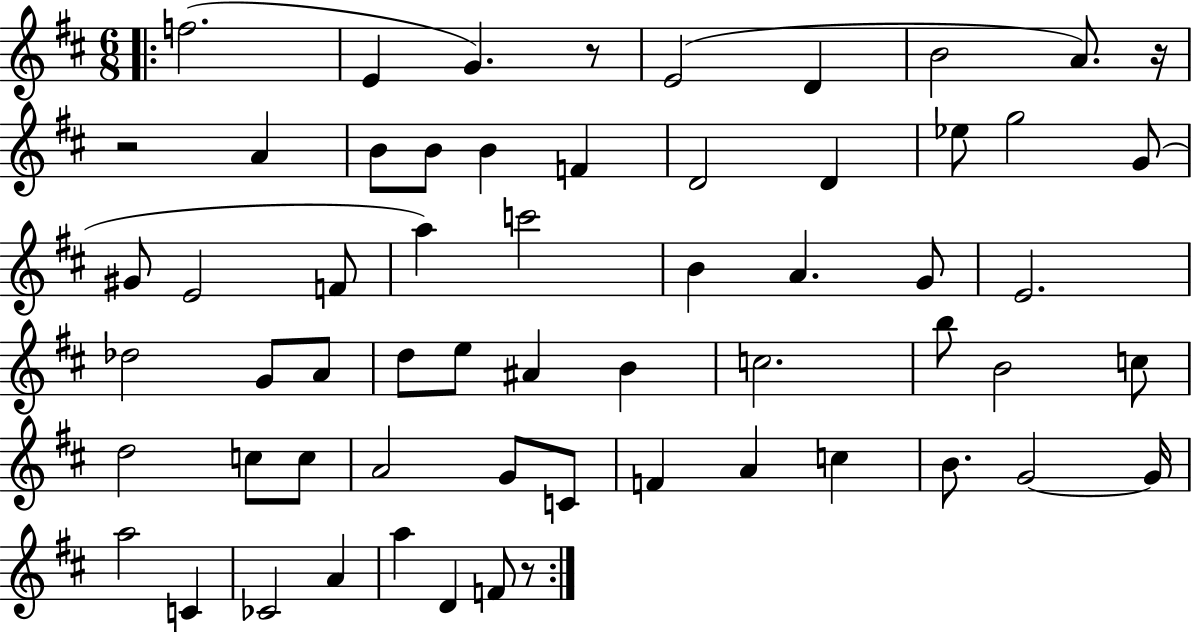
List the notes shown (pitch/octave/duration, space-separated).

F5/h. E4/q G4/q. R/e E4/h D4/q B4/h A4/e. R/s R/h A4/q B4/e B4/e B4/q F4/q D4/h D4/q Eb5/e G5/h G4/e G#4/e E4/h F4/e A5/q C6/h B4/q A4/q. G4/e E4/h. Db5/h G4/e A4/e D5/e E5/e A#4/q B4/q C5/h. B5/e B4/h C5/e D5/h C5/e C5/e A4/h G4/e C4/e F4/q A4/q C5/q B4/e. G4/h G4/s A5/h C4/q Cb4/h A4/q A5/q D4/q F4/e R/e